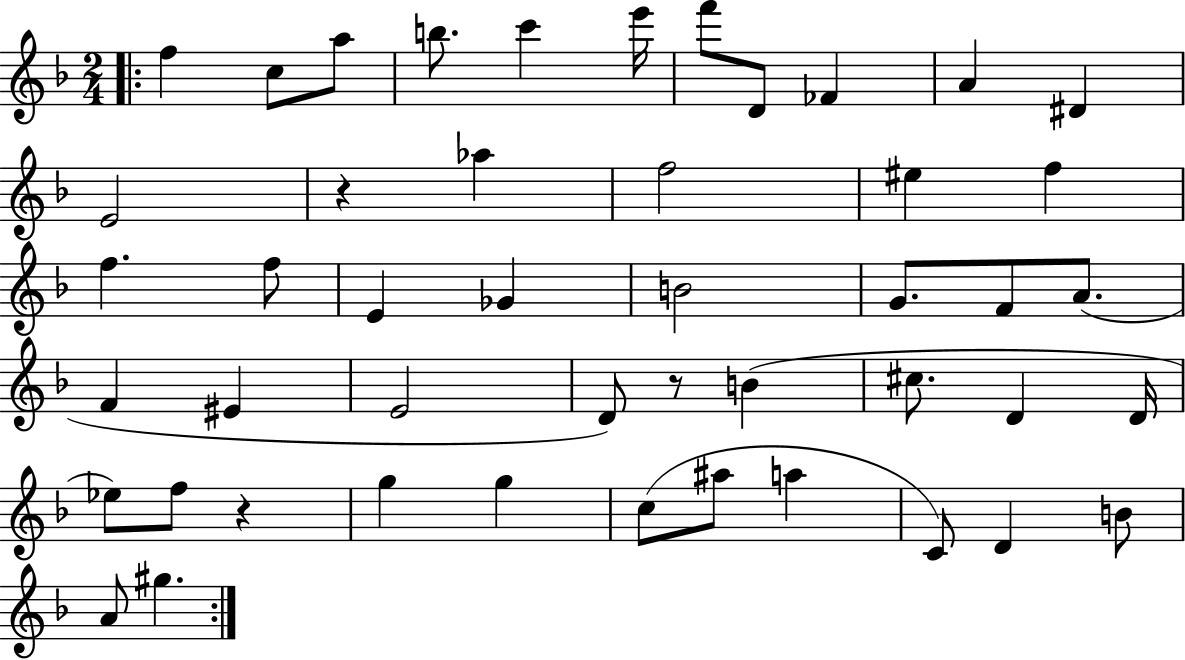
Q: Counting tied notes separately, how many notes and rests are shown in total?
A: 47